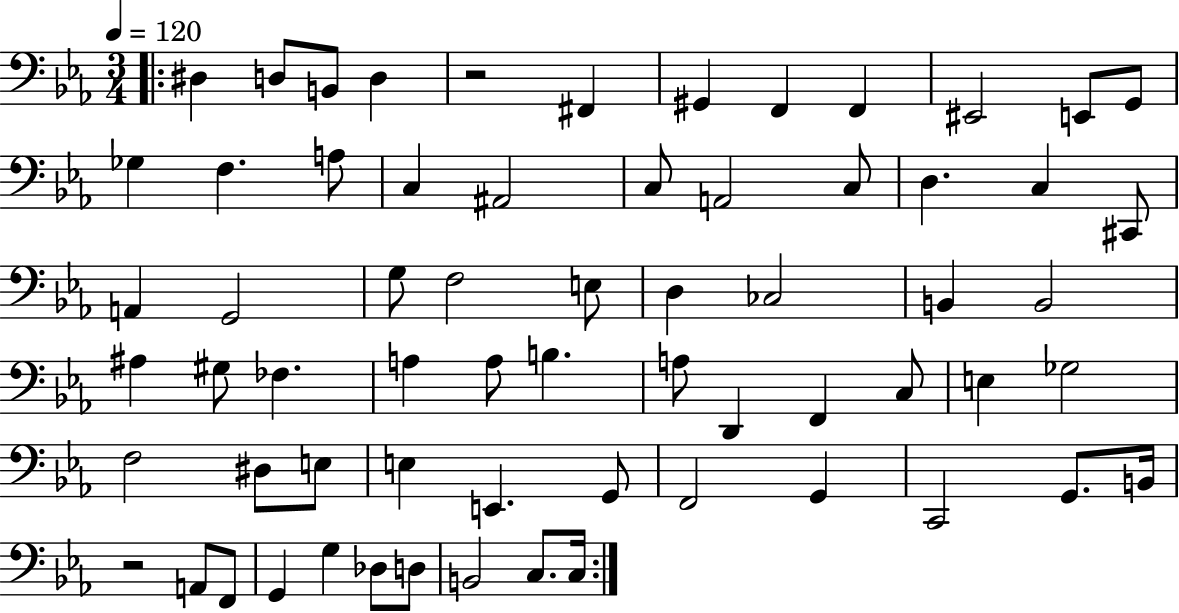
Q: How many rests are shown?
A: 2